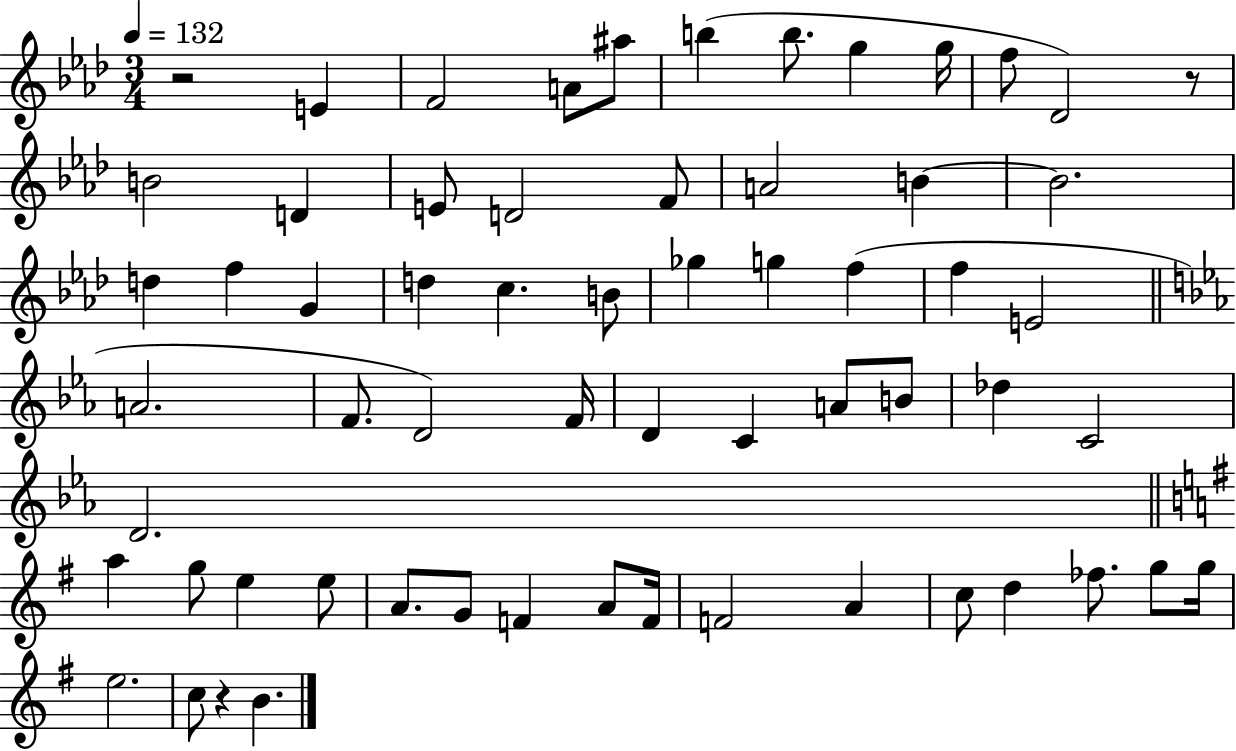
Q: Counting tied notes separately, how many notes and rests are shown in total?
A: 62